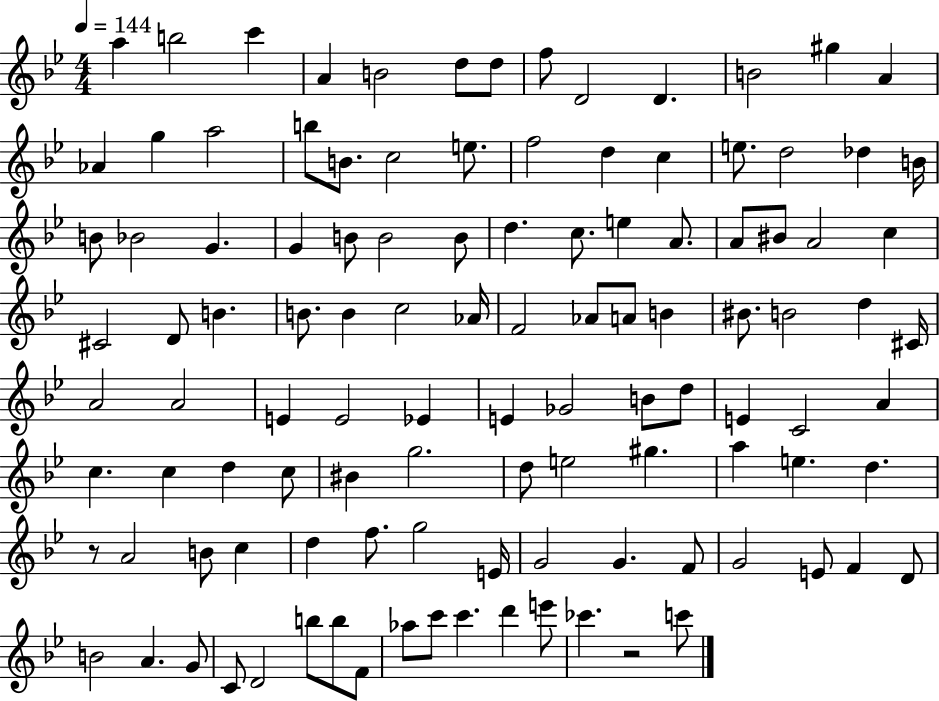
X:1
T:
M:4/4
L:1/8
Q:1/4=144
K:Bb
a2 =b4 c'2 | A2 =B4 d d | f D4 D3 | =B4 ^g2 A2 |
_A2 g2 =a4 | =b =B3/2 c4 =e3/2 | f4 d2 c2 | =e3/2 d4 _d2 =B/2 |
=B _B4 G3 | G2 =B =B4 =B | d3 c3/2 =e2 A3/2 | A ^B A4 c2 |
^C4 D =B3 | =B3/2 =B2 c4 _A/2 | F4 _A =A =B2 | ^B3/2 =B4 d2 ^C/2 |
A4 A4 | =E2 =E4 _E2 | =E2 _G4 =B d | =E2 C4 A2 |
c3 c2 d2 c | ^B2 g6 | d =e4 ^g3 | a2 =e3 d3 |
z A4 =B c2 | d2 f3/2 g4 =E/2 | G4 G3 F | G4 =E F2 D |
=B4 A3 G | C D4 =b =b F | _a c' c'3 d'2 =e' | _c'3 z4 =c' |]